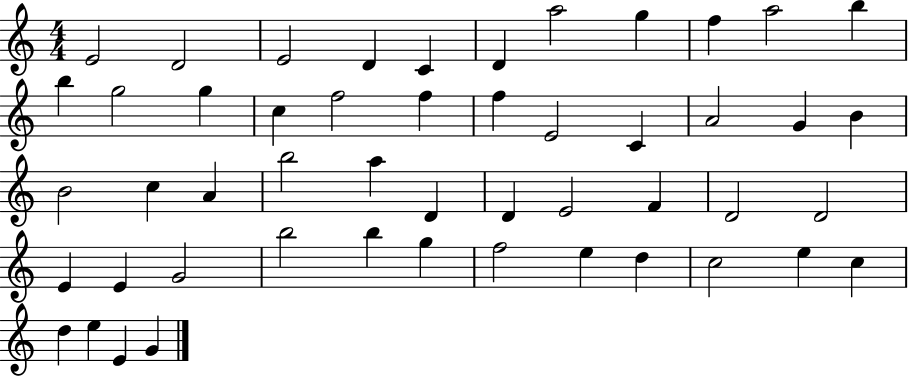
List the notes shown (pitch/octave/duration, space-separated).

E4/h D4/h E4/h D4/q C4/q D4/q A5/h G5/q F5/q A5/h B5/q B5/q G5/h G5/q C5/q F5/h F5/q F5/q E4/h C4/q A4/h G4/q B4/q B4/h C5/q A4/q B5/h A5/q D4/q D4/q E4/h F4/q D4/h D4/h E4/q E4/q G4/h B5/h B5/q G5/q F5/h E5/q D5/q C5/h E5/q C5/q D5/q E5/q E4/q G4/q